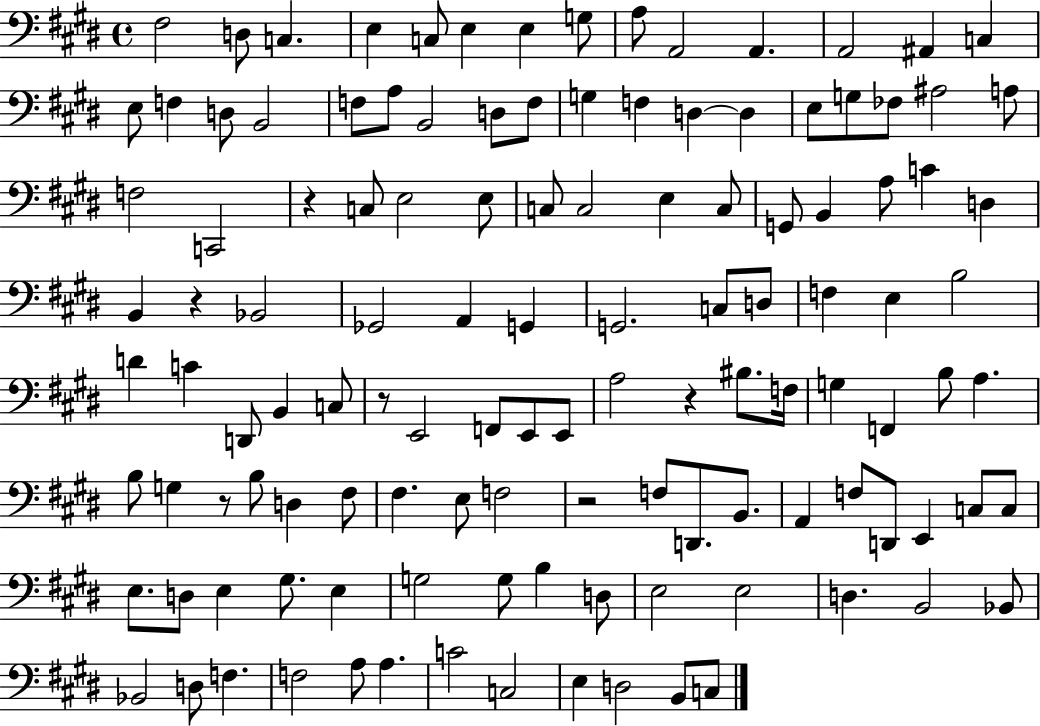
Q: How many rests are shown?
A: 6